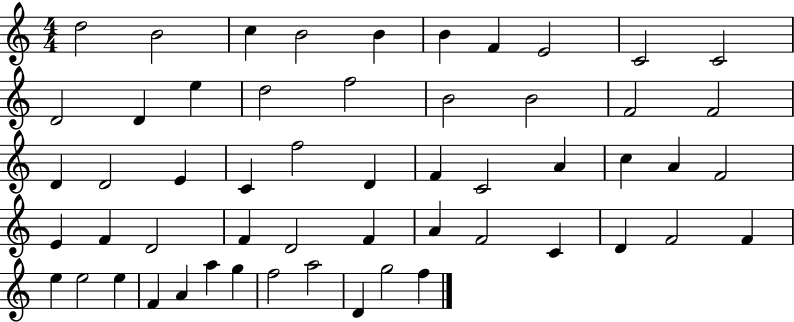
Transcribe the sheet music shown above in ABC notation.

X:1
T:
M:4/4
L:1/8
K:C
d4 B4 | c2 B4 B2 | B2 F2 E4 | C4 C4 |
D4 D2 e2 | d4 f4 | B4 B4 | F4 F4 |
D2 D4 E2 | C2 f4 D2 | F2 C4 A2 | c2 A2 F4 |
E2 F2 D4 | F2 D4 F2 | A2 F4 C2 | D2 F4 F2 |
e2 e4 e2 | F2 A2 a2 g2 | f4 a4 | D2 g4 f2 |]